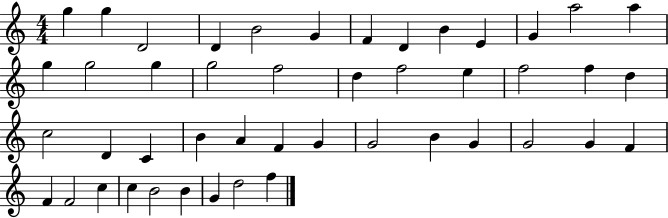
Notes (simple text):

G5/q G5/q D4/h D4/q B4/h G4/q F4/q D4/q B4/q E4/q G4/q A5/h A5/q G5/q G5/h G5/q G5/h F5/h D5/q F5/h E5/q F5/h F5/q D5/q C5/h D4/q C4/q B4/q A4/q F4/q G4/q G4/h B4/q G4/q G4/h G4/q F4/q F4/q F4/h C5/q C5/q B4/h B4/q G4/q D5/h F5/q